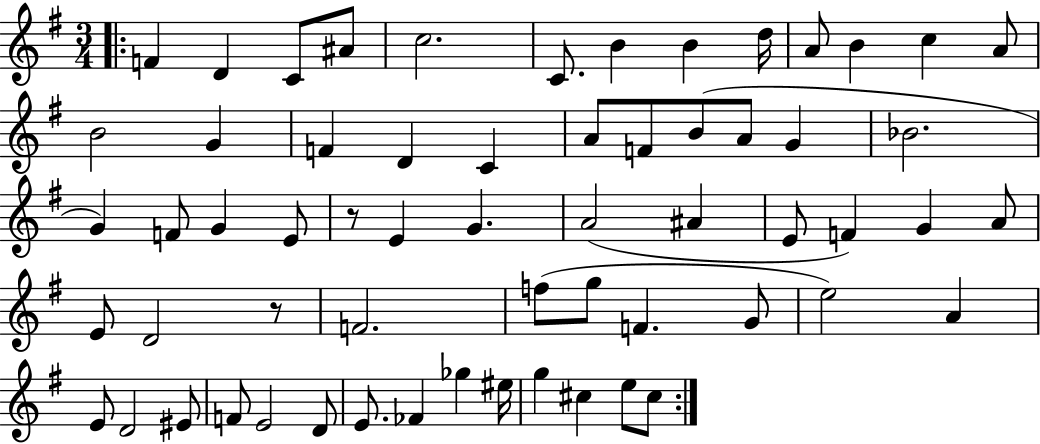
F4/q D4/q C4/e A#4/e C5/h. C4/e. B4/q B4/q D5/s A4/e B4/q C5/q A4/e B4/h G4/q F4/q D4/q C4/q A4/e F4/e B4/e A4/e G4/q Bb4/h. G4/q F4/e G4/q E4/e R/e E4/q G4/q. A4/h A#4/q E4/e F4/q G4/q A4/e E4/e D4/h R/e F4/h. F5/e G5/e F4/q. G4/e E5/h A4/q E4/e D4/h E#4/e F4/e E4/h D4/e E4/e. Fb4/q Gb5/q E#5/s G5/q C#5/q E5/e C#5/e